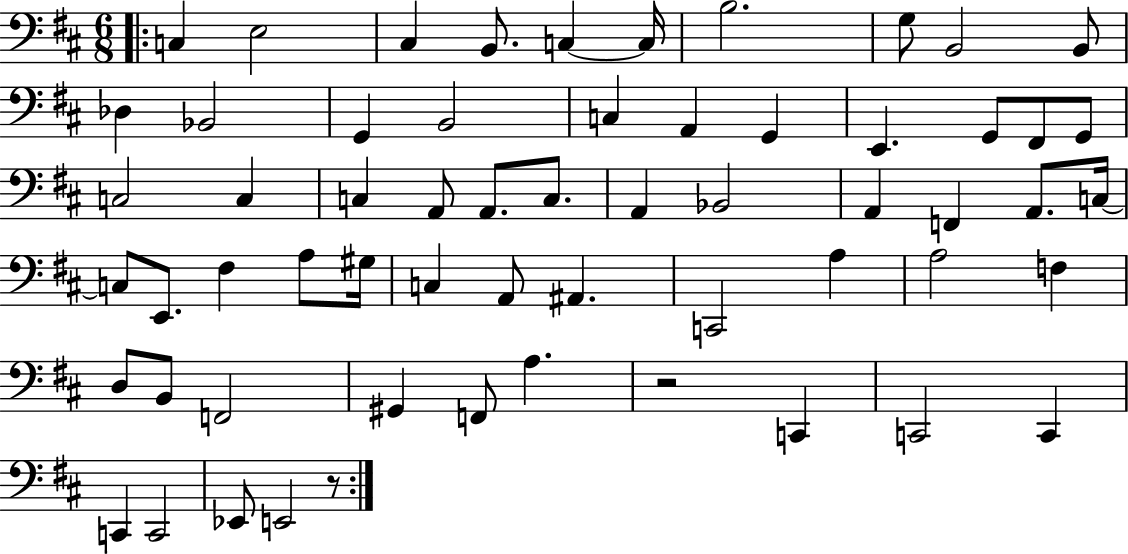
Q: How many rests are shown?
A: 2